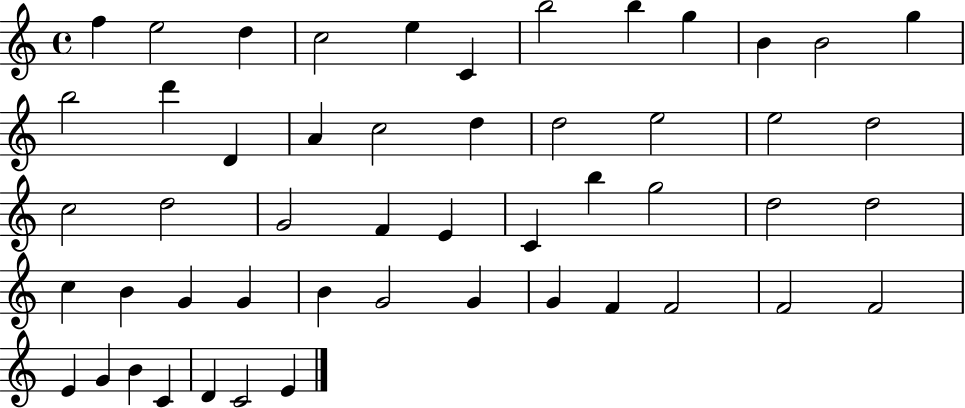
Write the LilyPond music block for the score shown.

{
  \clef treble
  \time 4/4
  \defaultTimeSignature
  \key c \major
  f''4 e''2 d''4 | c''2 e''4 c'4 | b''2 b''4 g''4 | b'4 b'2 g''4 | \break b''2 d'''4 d'4 | a'4 c''2 d''4 | d''2 e''2 | e''2 d''2 | \break c''2 d''2 | g'2 f'4 e'4 | c'4 b''4 g''2 | d''2 d''2 | \break c''4 b'4 g'4 g'4 | b'4 g'2 g'4 | g'4 f'4 f'2 | f'2 f'2 | \break e'4 g'4 b'4 c'4 | d'4 c'2 e'4 | \bar "|."
}